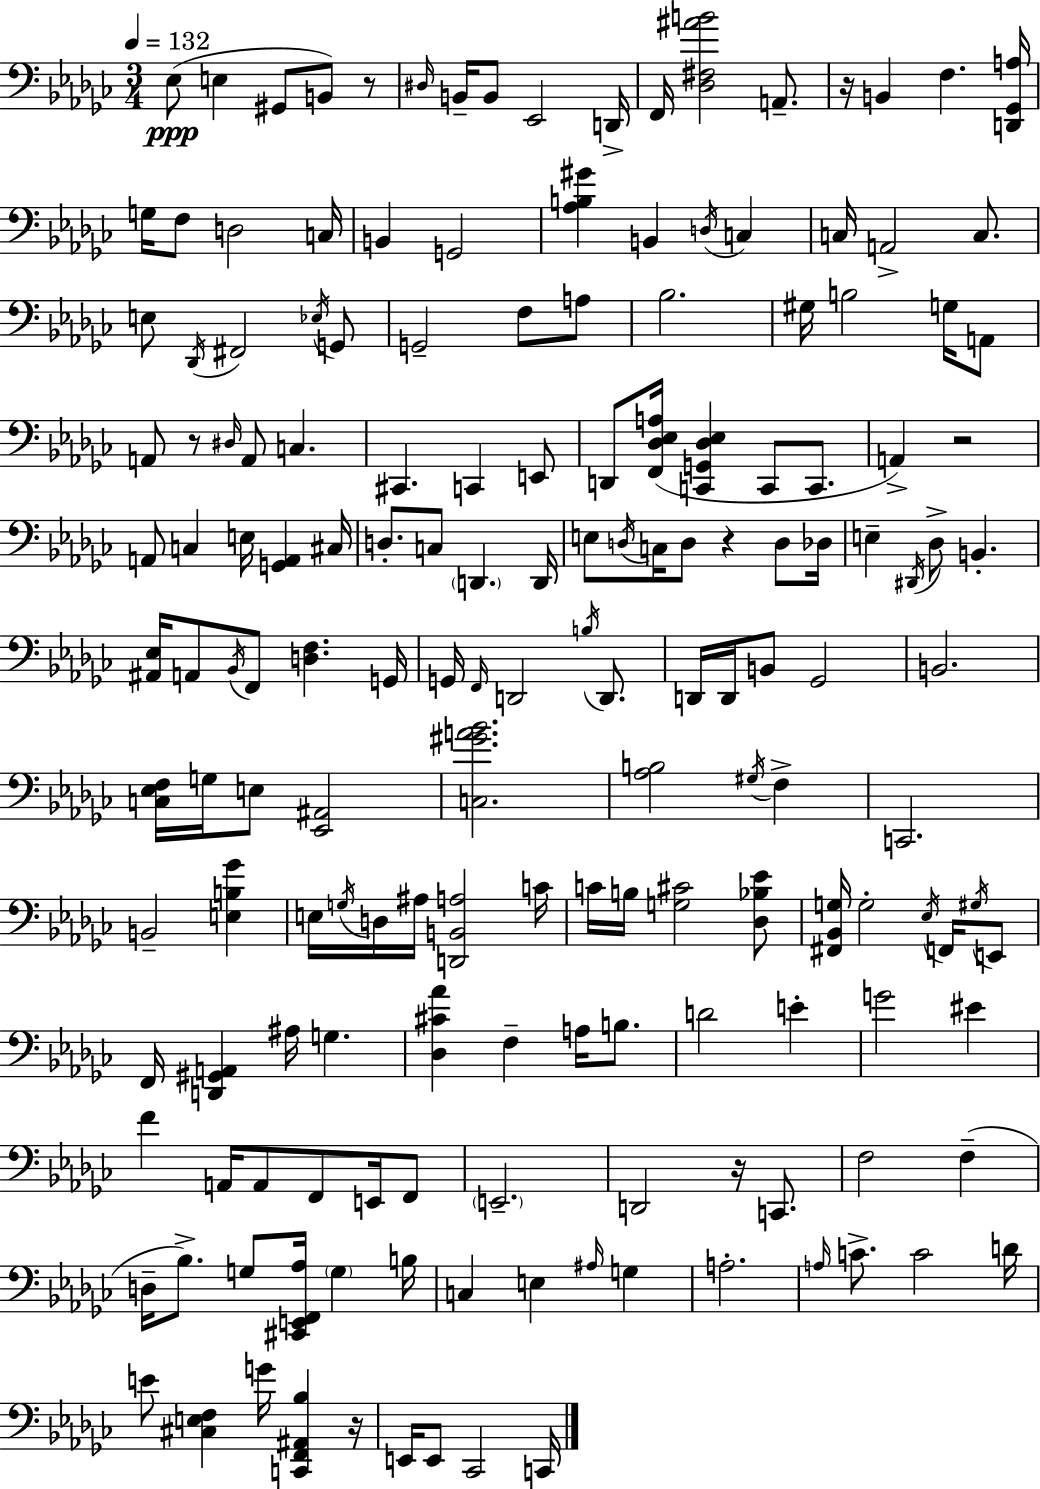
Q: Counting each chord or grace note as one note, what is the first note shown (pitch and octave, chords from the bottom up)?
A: Eb3